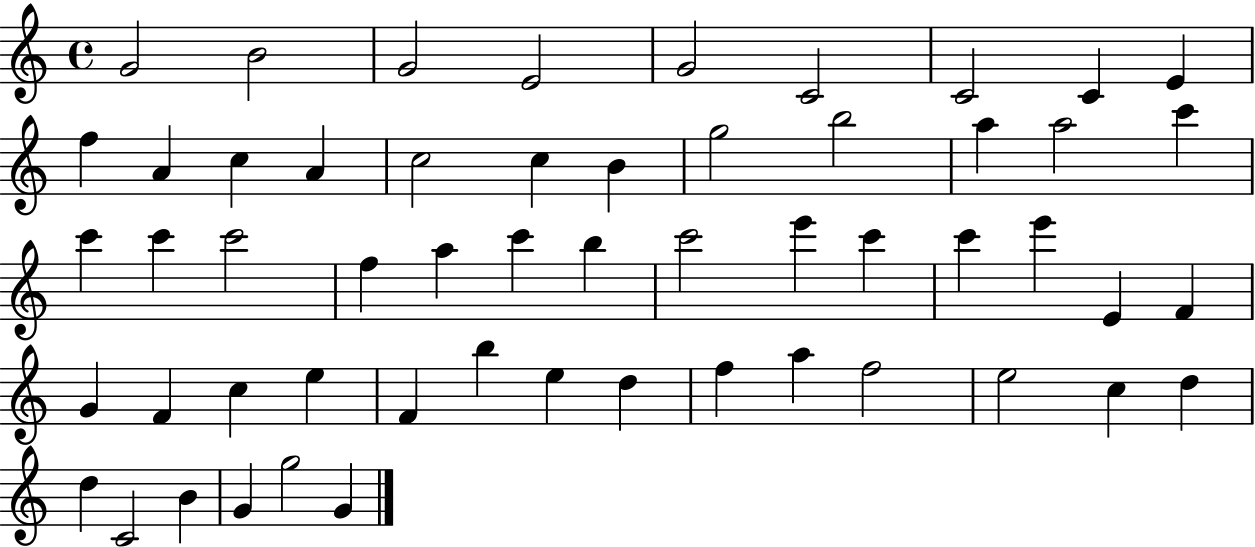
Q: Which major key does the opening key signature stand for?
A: C major